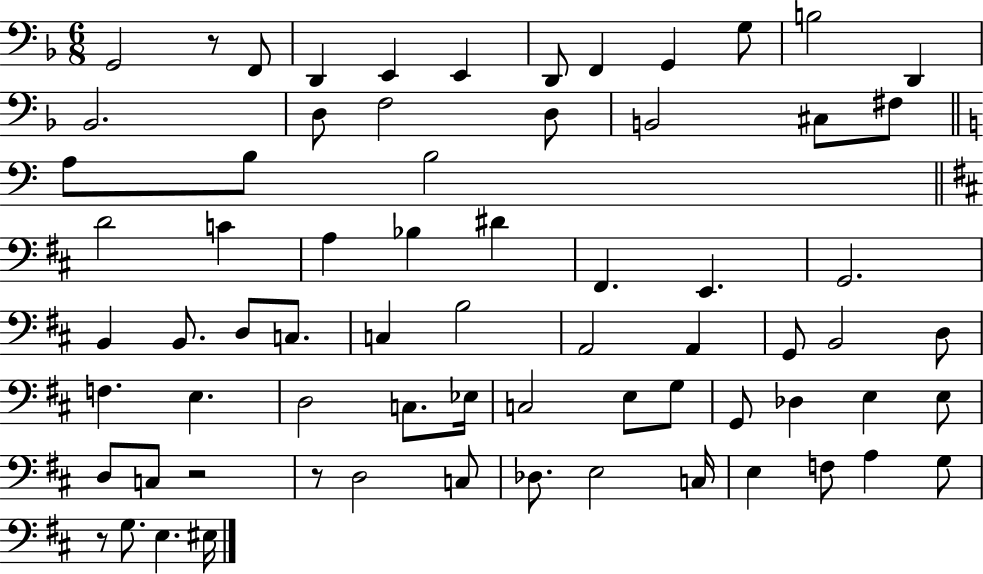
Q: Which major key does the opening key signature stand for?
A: F major